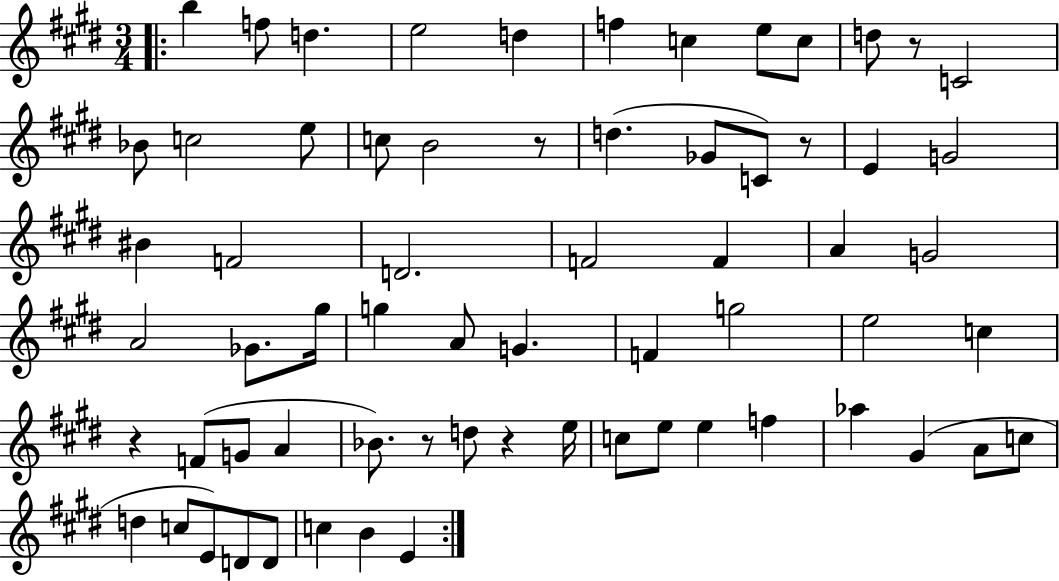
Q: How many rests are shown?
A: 6